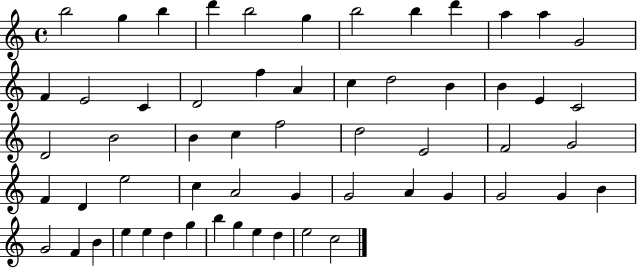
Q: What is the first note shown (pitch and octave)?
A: B5